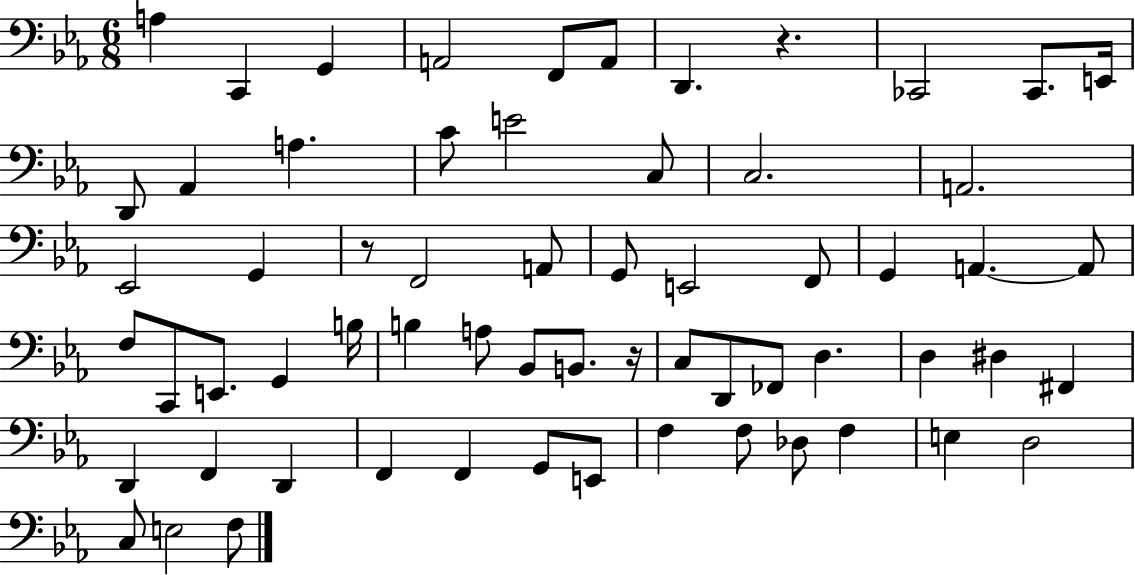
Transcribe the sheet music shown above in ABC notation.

X:1
T:
M:6/8
L:1/8
K:Eb clef=bass
=A,2 C,,2 G,,2 | =A,,4 F,, =A,, | D,,3 z3 | _C,,4 _C,,3/2 =E,,/2 |
D,, A,,2 =A,3 | C =E4 C, | C,6 | =A,,6 |
E,,4 G,,2 | z F,,4 =A,, | G,, =E,,4 F,, | G,,2 =A,,3- =A,, |
F, C,, =E,,3/2 G,,2 =B,/2 | =B,2 =A, _B,, =B,,3/2 z/2 | C, D,, _F,, D,3 | D,2 ^D,2 ^F,,2 |
D,,2 F,,2 D,,2 | F,,2 F,,2 G,, =E,, | F,2 F, _D, F,2 | =E,2 D,4 |
C, =E,4 F, |]